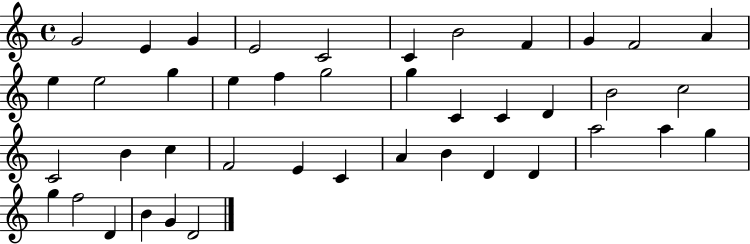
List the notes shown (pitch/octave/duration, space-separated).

G4/h E4/q G4/q E4/h C4/h C4/q B4/h F4/q G4/q F4/h A4/q E5/q E5/h G5/q E5/q F5/q G5/h G5/q C4/q C4/q D4/q B4/h C5/h C4/h B4/q C5/q F4/h E4/q C4/q A4/q B4/q D4/q D4/q A5/h A5/q G5/q G5/q F5/h D4/q B4/q G4/q D4/h